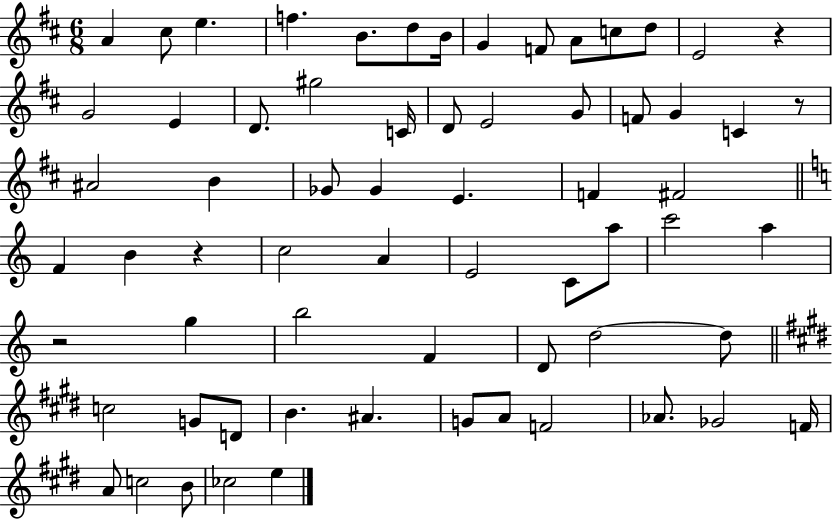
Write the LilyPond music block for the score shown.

{
  \clef treble
  \numericTimeSignature
  \time 6/8
  \key d \major
  a'4 cis''8 e''4. | f''4. b'8. d''8 b'16 | g'4 f'8 a'8 c''8 d''8 | e'2 r4 | \break g'2 e'4 | d'8. gis''2 c'16 | d'8 e'2 g'8 | f'8 g'4 c'4 r8 | \break ais'2 b'4 | ges'8 ges'4 e'4. | f'4 fis'2 | \bar "||" \break \key c \major f'4 b'4 r4 | c''2 a'4 | e'2 c'8 a''8 | c'''2 a''4 | \break r2 g''4 | b''2 f'4 | d'8 d''2~ d''8 | \bar "||" \break \key e \major c''2 g'8 d'8 | b'4. ais'4. | g'8 a'8 f'2 | aes'8. ges'2 f'16 | \break a'8 c''2 b'8 | ces''2 e''4 | \bar "|."
}